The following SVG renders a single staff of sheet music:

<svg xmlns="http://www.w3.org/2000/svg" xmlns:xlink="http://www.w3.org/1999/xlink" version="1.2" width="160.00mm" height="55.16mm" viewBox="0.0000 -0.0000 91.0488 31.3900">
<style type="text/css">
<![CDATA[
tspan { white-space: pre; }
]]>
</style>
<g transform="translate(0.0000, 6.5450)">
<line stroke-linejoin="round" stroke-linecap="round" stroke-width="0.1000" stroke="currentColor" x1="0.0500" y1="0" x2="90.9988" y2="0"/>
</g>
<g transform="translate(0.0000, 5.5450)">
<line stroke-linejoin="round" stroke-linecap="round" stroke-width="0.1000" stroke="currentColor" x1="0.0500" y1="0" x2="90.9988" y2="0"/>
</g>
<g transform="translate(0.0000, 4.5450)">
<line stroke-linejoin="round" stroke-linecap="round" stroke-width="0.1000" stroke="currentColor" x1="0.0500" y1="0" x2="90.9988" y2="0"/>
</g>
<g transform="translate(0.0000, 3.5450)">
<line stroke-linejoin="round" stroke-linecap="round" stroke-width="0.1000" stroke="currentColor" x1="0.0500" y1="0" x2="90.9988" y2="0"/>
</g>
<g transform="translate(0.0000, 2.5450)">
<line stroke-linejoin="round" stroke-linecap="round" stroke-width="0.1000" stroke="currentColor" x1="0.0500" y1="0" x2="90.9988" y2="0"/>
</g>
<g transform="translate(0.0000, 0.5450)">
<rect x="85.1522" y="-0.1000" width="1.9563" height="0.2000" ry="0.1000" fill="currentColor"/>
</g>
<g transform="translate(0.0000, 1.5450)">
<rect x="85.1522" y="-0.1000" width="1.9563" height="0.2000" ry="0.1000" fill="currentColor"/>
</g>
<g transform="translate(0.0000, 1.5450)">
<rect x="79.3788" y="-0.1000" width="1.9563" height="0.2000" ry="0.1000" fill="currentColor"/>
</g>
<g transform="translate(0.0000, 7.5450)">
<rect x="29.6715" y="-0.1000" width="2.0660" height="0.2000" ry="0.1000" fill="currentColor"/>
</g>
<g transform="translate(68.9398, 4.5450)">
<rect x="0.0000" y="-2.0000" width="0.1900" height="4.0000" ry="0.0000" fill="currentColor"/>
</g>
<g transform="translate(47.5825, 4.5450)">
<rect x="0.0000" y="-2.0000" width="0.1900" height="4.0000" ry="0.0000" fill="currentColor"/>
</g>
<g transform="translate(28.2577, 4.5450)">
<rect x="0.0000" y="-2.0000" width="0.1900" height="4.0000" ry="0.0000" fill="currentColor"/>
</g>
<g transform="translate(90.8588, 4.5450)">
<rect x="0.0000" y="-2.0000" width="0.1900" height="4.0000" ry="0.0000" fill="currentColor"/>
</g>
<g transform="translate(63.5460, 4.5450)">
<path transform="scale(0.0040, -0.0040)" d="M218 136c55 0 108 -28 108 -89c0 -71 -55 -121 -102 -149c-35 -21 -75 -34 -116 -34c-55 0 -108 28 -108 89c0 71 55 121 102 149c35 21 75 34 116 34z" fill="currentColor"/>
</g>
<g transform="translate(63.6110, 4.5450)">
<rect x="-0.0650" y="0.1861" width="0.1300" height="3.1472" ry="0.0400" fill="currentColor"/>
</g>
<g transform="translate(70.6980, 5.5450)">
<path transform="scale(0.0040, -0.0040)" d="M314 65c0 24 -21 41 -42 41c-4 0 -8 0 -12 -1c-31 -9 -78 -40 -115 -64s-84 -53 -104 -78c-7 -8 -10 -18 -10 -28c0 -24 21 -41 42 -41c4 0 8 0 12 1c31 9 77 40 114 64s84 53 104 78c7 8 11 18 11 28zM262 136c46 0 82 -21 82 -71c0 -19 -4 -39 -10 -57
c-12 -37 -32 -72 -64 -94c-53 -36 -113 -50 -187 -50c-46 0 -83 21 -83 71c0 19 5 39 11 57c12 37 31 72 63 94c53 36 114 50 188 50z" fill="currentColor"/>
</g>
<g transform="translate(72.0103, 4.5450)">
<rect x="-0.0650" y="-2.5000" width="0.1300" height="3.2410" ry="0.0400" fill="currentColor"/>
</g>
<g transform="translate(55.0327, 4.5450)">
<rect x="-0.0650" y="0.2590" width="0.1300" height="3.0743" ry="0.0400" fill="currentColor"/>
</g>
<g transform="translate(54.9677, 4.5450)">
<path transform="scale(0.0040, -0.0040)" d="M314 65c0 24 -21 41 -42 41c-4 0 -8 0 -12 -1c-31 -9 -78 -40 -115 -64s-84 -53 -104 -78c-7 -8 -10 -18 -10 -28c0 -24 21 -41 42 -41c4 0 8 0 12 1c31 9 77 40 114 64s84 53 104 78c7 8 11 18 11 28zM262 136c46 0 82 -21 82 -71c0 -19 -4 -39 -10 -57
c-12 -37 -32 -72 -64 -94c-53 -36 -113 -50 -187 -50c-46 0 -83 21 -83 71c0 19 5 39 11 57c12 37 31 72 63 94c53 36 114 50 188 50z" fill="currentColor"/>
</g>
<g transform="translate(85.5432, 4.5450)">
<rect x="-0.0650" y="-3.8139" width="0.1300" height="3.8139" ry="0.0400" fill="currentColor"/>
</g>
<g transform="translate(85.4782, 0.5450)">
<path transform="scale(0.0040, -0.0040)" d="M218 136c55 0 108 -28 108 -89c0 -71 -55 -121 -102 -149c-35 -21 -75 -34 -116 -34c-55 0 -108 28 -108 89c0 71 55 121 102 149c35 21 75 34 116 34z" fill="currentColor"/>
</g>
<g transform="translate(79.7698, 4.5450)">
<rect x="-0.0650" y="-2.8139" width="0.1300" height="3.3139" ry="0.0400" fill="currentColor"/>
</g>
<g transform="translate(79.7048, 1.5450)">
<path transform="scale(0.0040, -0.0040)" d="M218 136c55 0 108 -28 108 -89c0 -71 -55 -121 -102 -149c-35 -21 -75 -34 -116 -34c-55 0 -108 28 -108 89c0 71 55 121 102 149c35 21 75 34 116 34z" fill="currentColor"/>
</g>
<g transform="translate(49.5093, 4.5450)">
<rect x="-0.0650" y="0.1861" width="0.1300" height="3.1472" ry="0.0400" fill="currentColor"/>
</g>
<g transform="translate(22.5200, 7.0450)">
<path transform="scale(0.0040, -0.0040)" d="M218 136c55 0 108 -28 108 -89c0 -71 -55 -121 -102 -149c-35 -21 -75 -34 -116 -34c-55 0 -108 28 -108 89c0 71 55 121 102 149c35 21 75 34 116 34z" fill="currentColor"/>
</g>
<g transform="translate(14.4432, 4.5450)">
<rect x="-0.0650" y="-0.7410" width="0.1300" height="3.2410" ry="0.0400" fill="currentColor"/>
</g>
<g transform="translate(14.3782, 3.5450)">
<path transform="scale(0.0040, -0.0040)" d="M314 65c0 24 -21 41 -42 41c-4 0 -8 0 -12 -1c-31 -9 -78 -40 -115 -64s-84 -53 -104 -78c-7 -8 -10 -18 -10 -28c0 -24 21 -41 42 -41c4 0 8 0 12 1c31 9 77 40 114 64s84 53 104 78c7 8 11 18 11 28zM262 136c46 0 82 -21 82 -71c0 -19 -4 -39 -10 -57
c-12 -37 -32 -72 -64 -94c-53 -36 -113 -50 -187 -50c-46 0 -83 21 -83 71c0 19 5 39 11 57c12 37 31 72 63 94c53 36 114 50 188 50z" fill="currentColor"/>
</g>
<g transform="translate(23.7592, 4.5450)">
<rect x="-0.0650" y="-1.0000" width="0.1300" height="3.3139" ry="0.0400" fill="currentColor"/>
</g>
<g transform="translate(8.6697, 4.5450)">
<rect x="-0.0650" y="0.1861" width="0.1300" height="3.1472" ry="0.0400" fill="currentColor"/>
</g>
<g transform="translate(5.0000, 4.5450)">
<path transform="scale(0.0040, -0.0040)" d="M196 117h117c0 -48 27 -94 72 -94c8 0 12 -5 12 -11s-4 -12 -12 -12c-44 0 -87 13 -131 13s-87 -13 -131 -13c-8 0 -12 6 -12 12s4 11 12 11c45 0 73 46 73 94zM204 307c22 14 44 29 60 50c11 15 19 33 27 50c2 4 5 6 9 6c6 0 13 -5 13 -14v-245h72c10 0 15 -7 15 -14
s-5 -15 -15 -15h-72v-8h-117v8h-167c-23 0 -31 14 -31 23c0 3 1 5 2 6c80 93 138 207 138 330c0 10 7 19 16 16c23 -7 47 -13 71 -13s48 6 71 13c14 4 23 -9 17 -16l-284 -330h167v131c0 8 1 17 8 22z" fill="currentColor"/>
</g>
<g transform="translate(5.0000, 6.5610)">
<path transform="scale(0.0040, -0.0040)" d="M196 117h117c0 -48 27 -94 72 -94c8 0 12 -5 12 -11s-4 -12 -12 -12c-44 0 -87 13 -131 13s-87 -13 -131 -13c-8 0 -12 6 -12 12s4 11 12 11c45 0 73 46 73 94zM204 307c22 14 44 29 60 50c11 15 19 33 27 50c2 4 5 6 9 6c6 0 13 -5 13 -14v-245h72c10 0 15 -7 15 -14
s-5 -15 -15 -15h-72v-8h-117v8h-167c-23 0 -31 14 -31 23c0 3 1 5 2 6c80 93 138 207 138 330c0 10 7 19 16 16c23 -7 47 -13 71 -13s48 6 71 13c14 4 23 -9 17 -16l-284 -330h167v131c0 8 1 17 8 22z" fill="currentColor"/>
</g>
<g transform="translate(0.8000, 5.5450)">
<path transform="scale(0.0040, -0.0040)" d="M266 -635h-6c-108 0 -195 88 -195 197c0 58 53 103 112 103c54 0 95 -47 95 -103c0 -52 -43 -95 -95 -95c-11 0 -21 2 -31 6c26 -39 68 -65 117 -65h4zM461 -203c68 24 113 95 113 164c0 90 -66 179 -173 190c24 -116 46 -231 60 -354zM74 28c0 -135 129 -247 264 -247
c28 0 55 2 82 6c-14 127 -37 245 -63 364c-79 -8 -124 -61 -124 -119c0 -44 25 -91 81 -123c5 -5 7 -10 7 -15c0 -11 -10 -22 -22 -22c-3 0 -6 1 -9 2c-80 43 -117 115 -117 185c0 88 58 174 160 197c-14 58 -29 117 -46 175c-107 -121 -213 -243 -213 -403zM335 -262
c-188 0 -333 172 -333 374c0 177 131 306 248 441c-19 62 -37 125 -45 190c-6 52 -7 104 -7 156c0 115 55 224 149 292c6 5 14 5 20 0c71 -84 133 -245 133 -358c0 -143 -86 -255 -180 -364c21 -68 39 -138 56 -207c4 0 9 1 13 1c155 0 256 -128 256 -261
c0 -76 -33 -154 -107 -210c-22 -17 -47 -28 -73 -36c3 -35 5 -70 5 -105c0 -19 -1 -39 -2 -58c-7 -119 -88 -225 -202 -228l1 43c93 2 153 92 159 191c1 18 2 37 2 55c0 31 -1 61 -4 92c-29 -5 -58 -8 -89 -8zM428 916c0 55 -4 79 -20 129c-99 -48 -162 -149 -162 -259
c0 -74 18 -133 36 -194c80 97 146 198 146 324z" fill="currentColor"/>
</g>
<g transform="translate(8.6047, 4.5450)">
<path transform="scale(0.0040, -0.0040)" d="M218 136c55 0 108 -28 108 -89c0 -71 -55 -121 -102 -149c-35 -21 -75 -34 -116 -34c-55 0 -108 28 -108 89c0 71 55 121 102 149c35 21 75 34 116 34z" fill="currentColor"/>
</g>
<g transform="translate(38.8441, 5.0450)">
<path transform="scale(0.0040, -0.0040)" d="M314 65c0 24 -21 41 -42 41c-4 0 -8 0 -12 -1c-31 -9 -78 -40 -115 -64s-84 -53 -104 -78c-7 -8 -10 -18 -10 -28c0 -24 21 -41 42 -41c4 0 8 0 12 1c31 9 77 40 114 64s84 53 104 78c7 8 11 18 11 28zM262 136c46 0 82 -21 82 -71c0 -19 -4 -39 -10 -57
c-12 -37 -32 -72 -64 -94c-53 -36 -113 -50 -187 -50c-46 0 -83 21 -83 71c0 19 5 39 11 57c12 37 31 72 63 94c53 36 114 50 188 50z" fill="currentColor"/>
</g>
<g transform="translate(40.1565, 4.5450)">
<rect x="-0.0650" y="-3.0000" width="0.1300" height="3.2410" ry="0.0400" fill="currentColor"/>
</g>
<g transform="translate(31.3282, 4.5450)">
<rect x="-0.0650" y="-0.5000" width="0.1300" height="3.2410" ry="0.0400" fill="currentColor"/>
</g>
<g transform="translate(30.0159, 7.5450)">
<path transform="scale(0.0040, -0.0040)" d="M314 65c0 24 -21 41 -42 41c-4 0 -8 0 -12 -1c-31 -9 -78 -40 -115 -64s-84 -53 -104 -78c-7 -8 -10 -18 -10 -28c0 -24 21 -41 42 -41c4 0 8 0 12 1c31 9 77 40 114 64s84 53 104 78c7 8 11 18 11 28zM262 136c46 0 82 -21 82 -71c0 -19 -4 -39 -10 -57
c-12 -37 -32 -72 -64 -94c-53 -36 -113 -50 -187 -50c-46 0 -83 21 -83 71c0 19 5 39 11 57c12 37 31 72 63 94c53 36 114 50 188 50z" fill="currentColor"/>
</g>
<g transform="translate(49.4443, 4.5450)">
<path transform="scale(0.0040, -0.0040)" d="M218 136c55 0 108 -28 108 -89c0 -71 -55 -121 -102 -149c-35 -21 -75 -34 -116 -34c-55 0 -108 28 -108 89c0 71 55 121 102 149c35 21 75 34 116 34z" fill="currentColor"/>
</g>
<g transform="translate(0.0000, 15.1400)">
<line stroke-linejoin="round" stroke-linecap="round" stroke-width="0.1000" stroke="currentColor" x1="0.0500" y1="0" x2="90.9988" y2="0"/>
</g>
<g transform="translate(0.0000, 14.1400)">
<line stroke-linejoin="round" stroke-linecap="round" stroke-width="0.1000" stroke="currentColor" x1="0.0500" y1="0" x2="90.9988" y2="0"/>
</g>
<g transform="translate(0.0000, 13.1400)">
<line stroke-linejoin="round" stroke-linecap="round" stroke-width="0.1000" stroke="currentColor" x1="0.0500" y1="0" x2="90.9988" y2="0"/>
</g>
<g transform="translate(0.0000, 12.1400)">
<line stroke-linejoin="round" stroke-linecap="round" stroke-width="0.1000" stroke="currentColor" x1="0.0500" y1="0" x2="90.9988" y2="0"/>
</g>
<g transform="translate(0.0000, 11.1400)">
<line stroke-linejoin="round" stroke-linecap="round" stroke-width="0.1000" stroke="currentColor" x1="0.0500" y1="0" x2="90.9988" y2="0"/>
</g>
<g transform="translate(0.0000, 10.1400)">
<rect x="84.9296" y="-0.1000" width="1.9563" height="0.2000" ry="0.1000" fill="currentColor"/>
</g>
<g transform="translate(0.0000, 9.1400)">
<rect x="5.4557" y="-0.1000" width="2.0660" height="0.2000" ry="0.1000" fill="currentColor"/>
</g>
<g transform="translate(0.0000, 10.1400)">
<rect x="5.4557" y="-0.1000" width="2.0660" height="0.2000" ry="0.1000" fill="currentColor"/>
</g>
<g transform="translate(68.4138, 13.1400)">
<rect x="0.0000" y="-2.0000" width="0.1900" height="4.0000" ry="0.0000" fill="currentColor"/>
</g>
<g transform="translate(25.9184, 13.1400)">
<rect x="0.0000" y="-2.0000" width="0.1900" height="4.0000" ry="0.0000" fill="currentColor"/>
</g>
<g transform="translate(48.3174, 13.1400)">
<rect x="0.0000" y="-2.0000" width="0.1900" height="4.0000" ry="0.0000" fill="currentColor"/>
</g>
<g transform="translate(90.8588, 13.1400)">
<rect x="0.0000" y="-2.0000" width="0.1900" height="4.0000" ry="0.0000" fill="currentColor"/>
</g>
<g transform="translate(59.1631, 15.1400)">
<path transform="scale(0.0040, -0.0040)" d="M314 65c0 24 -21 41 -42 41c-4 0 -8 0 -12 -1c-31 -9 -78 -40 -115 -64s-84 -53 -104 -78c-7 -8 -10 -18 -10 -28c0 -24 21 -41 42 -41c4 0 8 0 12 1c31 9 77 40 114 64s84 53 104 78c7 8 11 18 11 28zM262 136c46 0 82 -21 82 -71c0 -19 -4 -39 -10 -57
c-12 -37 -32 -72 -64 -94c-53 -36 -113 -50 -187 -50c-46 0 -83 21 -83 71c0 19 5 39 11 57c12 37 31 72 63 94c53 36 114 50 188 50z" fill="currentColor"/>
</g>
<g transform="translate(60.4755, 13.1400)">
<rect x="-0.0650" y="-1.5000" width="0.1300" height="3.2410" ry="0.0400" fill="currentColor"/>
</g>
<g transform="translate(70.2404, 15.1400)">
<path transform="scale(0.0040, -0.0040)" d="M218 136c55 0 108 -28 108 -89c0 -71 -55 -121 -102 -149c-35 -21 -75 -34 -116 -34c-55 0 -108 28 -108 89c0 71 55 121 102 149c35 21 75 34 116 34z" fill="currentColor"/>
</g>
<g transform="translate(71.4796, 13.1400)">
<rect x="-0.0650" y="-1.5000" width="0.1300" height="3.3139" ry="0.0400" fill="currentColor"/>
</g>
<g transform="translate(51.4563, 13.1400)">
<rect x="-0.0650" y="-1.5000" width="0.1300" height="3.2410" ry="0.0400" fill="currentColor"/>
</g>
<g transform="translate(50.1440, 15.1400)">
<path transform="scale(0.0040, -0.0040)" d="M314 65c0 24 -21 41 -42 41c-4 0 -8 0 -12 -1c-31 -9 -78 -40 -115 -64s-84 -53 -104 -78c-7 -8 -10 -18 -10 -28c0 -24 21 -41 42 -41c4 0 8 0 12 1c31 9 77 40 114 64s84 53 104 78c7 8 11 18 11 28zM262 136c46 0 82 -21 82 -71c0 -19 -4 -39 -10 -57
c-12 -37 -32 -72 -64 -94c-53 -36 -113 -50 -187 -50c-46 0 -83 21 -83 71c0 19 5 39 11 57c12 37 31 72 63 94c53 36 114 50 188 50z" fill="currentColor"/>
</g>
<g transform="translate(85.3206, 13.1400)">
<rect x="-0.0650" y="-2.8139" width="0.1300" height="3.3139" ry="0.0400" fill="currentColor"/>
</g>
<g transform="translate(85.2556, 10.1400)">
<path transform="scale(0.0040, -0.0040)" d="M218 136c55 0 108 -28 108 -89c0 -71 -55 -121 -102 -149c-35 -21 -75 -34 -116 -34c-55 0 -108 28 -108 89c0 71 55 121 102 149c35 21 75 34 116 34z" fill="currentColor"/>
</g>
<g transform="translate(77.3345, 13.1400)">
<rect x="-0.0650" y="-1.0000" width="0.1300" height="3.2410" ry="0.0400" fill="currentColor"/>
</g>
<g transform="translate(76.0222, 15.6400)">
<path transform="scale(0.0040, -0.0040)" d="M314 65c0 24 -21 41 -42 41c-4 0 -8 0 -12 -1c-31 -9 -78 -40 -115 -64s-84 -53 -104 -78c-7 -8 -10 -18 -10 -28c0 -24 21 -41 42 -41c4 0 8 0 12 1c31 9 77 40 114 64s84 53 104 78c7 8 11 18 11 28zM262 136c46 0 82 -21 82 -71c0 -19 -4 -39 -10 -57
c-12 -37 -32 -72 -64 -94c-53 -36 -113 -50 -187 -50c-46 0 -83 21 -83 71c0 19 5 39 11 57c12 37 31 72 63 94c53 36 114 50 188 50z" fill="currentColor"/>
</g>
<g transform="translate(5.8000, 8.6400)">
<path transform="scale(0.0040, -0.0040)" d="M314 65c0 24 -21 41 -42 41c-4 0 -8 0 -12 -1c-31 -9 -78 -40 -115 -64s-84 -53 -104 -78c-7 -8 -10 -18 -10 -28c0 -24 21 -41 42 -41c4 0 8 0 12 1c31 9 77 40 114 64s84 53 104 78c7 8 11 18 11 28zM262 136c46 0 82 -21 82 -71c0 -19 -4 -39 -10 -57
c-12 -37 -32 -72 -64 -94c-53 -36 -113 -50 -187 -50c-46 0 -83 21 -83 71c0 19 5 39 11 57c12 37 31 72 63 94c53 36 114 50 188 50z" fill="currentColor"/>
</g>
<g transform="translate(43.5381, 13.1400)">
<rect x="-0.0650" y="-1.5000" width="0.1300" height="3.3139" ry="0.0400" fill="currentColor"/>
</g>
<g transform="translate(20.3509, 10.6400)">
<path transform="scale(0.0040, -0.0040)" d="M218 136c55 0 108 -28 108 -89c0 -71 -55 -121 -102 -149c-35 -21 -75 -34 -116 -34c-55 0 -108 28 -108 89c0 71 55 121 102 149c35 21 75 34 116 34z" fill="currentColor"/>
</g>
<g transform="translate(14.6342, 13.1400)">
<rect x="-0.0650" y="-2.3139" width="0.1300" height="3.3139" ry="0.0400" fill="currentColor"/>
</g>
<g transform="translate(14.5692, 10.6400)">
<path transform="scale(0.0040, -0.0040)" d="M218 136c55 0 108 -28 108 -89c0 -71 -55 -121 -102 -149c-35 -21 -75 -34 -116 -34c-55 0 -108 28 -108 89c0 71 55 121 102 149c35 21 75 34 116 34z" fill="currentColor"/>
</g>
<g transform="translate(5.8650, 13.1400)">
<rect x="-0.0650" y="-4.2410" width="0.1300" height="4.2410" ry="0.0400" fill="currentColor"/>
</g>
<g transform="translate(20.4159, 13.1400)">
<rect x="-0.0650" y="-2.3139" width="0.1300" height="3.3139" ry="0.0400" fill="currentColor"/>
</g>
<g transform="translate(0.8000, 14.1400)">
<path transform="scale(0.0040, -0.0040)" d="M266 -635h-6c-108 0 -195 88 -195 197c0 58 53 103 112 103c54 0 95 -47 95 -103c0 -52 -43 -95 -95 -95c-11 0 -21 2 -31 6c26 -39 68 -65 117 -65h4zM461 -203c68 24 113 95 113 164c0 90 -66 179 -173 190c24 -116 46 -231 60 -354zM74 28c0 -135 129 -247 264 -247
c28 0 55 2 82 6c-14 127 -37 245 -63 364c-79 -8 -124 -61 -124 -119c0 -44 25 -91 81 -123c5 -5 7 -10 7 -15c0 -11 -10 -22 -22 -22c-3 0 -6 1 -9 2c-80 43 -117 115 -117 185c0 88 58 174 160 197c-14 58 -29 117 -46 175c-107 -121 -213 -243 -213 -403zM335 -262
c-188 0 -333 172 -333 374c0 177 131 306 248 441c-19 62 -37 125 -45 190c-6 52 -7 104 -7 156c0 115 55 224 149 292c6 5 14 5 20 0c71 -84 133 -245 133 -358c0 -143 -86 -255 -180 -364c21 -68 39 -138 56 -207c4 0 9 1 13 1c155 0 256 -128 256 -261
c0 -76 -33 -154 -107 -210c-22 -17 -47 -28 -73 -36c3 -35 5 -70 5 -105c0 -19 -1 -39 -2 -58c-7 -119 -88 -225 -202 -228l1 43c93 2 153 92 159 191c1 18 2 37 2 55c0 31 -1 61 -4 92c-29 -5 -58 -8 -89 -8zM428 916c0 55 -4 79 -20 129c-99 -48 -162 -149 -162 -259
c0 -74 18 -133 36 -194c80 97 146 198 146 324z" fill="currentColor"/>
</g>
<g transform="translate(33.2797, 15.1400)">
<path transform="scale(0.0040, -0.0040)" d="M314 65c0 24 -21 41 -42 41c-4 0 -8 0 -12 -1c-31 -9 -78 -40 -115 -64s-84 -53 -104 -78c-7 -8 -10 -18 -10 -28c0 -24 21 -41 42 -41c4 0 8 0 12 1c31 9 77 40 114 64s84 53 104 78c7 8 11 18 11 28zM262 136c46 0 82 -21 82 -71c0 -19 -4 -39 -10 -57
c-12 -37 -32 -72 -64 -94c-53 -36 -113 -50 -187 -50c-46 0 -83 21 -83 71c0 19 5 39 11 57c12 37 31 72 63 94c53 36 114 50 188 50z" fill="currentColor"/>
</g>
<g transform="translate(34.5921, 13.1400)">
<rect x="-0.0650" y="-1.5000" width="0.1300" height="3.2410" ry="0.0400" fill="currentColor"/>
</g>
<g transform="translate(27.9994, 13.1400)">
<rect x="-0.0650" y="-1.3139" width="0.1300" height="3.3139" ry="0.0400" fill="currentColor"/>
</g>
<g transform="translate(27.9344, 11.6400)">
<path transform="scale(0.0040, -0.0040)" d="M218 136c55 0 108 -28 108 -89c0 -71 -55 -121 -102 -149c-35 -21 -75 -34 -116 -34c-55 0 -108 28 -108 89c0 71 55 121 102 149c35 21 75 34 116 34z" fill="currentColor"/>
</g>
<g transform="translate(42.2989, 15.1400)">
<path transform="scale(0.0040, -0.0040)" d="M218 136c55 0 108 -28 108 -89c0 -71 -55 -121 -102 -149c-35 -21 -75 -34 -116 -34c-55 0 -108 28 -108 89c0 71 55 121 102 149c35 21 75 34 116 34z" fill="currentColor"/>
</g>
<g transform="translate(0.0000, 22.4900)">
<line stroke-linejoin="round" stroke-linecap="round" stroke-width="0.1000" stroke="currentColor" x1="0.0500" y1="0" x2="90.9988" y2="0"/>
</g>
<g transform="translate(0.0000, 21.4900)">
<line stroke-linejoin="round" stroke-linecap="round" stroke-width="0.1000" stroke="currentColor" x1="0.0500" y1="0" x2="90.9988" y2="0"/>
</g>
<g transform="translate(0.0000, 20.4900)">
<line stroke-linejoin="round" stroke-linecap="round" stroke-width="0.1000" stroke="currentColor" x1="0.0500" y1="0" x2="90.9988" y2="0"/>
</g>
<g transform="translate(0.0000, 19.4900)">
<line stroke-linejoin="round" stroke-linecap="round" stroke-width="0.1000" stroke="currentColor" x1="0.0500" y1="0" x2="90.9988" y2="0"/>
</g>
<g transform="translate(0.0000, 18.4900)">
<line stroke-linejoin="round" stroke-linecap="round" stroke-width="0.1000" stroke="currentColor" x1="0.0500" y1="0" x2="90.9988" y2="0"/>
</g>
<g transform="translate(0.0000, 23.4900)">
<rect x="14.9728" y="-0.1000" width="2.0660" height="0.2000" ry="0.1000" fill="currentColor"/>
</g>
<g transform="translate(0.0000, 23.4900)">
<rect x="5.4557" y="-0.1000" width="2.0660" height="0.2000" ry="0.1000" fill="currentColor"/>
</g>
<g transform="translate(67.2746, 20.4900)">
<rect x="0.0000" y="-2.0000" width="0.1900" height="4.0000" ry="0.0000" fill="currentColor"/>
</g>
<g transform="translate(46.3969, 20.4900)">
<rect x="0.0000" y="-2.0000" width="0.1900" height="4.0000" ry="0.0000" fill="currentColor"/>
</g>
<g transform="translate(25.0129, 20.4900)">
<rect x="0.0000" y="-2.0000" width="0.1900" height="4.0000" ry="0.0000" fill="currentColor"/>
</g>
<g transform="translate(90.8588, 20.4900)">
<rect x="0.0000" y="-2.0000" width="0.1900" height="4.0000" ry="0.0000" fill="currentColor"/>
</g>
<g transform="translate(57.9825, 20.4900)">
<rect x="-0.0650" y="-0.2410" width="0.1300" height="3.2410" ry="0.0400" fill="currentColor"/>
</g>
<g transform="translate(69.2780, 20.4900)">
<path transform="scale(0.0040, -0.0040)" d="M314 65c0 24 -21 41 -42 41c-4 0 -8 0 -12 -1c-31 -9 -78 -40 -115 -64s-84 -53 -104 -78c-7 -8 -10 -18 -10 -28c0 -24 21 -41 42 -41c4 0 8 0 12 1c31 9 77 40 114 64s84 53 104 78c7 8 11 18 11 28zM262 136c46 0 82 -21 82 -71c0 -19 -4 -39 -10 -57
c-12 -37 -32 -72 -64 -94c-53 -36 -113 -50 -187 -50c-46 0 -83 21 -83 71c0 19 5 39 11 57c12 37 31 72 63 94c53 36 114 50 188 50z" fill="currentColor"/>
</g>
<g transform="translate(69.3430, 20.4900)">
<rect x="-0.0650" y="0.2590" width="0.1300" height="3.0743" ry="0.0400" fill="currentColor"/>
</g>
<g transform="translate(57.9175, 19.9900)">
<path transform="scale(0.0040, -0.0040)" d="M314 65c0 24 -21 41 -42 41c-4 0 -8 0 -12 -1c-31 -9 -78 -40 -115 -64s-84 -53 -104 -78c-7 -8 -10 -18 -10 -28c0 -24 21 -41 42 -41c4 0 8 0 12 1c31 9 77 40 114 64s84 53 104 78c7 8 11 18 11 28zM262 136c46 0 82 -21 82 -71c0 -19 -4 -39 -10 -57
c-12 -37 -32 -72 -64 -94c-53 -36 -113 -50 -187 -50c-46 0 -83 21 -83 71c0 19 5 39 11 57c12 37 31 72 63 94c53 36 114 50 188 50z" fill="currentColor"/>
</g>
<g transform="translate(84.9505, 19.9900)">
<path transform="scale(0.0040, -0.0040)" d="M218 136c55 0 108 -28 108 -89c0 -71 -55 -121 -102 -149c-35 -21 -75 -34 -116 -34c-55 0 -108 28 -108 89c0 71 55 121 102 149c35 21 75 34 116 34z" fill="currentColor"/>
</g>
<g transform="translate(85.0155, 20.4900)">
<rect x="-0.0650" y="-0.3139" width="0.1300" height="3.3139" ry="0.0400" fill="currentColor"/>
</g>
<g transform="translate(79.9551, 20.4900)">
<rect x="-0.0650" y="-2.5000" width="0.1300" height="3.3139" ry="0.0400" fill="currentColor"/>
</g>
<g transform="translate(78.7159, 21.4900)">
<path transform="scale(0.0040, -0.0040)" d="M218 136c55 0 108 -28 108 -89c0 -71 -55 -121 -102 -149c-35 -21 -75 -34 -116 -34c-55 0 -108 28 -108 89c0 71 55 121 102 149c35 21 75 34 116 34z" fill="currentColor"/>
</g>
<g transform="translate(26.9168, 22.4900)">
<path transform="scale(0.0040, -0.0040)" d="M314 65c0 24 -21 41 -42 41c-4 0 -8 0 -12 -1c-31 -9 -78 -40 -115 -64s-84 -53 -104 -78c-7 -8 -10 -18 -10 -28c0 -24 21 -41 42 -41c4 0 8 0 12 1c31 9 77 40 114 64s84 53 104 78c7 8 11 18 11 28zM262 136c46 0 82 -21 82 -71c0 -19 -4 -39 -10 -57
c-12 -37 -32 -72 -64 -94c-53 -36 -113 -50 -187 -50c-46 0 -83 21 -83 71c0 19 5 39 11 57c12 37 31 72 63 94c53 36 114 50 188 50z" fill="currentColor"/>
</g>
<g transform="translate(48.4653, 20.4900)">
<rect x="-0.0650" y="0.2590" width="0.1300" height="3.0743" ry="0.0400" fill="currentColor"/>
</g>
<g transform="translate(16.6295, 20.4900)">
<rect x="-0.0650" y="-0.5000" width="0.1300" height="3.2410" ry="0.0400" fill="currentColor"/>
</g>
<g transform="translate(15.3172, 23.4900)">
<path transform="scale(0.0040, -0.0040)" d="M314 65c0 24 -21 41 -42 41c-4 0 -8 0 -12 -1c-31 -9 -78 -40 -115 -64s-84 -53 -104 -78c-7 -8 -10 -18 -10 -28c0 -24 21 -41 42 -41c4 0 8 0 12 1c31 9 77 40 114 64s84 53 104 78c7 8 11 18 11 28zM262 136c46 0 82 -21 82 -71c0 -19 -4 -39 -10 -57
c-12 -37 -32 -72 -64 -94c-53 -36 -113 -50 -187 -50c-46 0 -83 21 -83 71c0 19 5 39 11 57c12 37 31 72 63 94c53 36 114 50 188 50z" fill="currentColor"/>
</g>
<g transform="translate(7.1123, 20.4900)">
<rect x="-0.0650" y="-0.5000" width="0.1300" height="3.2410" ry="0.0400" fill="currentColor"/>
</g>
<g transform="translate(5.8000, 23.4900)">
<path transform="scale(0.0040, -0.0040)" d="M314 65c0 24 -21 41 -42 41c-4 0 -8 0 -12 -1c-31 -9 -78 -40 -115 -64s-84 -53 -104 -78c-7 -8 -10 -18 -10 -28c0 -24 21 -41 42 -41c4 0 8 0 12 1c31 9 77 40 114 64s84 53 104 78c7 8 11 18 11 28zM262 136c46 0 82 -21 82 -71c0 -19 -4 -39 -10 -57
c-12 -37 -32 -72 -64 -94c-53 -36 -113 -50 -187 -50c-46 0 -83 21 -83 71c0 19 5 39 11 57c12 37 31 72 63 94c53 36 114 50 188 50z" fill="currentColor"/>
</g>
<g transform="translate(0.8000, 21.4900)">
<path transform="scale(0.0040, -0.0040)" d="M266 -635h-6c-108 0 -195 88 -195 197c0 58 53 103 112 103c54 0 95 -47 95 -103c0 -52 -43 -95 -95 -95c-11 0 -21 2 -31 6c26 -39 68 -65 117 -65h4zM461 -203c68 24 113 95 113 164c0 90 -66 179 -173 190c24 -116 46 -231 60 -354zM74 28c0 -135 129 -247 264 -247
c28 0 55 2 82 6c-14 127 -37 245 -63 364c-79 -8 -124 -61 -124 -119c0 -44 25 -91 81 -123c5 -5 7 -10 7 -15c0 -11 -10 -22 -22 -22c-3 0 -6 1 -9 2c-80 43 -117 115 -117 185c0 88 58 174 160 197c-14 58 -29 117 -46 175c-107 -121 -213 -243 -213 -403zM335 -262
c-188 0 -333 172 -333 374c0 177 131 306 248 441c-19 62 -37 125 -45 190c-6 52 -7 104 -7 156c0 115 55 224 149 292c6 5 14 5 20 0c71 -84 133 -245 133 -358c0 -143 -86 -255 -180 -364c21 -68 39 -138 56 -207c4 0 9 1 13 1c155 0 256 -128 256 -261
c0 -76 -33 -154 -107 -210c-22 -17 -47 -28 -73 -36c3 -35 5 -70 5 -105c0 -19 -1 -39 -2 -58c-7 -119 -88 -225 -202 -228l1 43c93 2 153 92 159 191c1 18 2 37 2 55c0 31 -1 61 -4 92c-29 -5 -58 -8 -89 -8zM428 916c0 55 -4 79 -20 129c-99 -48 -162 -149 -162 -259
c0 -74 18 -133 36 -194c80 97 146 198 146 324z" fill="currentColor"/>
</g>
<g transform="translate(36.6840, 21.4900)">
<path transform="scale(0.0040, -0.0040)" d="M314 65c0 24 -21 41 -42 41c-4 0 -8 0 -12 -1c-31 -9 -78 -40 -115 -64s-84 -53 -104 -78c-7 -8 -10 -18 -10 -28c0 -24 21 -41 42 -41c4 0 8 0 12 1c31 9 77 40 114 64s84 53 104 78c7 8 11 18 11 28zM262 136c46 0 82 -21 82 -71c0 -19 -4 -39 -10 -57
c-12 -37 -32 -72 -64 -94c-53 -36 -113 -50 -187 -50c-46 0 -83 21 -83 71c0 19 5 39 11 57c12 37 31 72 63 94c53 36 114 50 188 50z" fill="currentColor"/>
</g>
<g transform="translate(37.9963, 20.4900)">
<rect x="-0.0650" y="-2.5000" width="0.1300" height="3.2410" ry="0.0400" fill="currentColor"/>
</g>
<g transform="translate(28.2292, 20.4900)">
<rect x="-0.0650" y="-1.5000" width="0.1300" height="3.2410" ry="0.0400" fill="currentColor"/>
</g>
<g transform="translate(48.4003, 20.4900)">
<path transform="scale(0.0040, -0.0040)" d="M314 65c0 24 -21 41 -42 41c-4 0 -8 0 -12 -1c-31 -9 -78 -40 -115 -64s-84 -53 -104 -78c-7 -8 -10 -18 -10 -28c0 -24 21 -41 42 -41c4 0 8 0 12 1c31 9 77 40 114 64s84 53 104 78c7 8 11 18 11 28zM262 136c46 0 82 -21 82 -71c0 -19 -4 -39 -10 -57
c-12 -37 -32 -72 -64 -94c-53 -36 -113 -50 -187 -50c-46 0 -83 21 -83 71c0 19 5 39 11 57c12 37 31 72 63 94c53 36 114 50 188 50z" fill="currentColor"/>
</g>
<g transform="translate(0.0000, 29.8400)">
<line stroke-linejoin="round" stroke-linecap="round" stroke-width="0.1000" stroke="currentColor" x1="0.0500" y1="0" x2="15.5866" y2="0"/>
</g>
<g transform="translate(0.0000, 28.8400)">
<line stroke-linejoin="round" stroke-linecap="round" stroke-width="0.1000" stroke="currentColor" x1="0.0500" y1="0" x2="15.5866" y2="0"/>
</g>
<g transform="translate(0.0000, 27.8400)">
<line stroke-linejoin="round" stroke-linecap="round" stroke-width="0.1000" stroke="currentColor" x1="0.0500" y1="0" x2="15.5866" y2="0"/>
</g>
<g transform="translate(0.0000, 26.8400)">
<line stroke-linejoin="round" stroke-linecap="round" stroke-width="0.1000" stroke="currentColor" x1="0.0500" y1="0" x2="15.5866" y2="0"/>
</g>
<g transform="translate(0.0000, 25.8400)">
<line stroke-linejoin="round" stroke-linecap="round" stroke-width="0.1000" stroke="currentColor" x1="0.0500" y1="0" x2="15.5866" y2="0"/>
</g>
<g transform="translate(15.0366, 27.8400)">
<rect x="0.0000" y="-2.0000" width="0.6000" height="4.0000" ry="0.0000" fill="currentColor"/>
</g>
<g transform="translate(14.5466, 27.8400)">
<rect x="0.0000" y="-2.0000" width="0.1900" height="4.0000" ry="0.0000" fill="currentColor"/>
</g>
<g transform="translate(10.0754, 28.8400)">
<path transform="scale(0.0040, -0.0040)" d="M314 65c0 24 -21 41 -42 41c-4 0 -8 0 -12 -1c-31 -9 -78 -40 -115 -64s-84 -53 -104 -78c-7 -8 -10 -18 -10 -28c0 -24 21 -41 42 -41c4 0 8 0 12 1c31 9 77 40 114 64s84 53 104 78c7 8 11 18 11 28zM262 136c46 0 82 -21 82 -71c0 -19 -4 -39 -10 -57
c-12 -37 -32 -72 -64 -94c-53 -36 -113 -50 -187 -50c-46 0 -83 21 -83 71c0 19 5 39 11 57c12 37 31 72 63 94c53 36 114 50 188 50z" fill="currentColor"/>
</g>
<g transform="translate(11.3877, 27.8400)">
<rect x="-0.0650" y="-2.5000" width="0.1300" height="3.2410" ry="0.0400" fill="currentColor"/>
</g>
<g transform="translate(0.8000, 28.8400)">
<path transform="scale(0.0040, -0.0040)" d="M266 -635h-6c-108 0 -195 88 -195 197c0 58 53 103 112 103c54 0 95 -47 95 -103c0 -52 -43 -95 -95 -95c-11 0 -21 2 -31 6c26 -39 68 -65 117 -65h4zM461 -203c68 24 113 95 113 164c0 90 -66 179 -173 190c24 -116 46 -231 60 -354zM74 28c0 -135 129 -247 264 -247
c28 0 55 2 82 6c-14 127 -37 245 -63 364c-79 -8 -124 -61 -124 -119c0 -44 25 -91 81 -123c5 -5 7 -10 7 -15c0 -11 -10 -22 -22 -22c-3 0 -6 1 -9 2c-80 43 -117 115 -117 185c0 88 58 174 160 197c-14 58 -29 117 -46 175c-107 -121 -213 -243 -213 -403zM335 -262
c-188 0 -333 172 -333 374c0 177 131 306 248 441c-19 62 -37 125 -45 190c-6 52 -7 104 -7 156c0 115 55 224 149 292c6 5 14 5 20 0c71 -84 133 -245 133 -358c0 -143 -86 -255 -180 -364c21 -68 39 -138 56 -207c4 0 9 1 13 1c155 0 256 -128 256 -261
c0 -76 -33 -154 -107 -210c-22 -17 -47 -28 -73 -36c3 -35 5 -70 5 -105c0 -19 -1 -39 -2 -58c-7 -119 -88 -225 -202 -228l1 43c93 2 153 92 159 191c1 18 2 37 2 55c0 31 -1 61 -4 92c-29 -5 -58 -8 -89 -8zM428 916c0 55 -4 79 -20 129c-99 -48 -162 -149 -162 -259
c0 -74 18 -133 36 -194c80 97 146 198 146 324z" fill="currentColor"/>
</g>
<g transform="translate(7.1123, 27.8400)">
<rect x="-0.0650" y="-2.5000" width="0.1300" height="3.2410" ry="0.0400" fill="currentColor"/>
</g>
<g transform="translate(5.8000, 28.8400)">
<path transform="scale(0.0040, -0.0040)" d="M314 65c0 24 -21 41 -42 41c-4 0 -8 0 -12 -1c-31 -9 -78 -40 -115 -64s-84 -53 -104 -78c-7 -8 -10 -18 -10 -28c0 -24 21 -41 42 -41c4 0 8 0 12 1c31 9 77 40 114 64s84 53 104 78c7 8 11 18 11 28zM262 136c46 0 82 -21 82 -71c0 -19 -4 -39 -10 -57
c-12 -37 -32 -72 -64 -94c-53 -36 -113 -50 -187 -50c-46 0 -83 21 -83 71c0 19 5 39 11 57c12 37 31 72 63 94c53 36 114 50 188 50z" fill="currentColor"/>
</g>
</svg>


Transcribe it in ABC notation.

X:1
T:
M:4/4
L:1/8
K:C
B2 d4 D2 | C4 A4 | B2 B4 B2 | G4 a2 c'2 |
d'4 g2 g2 | e2 E4 E2 | E4 E4 | E2 D4 a2 |
C4 C4 | E4 G4 | B4 c4 | B4 G2 c2 |
G4 G4 |]